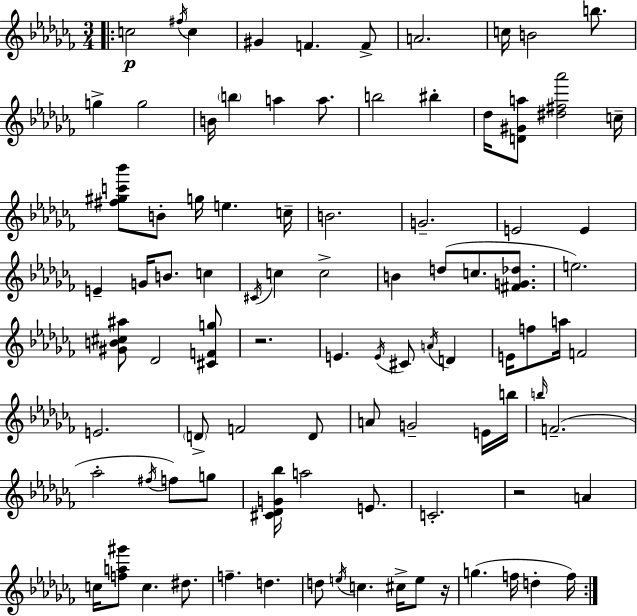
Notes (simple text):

C5/h {F#5/s} C5/q G#4/q F4/q. F4/e A4/h. C5/s B4/h B5/e. G5/q G5/h B4/s B5/q A5/q A5/e. B5/h B#5/q Db5/s [D4,G#4,A5]/e [D#5,F#5,Ab6]/h C5/s [F#5,G#5,C6,Bb6]/e B4/e G5/s E5/q. C5/s B4/h. G4/h. E4/h E4/q E4/q G4/s B4/e. C5/q {C#4/s} C5/q C5/h B4/q D5/e C5/e. [F#4,G4,Db5]/e. E5/h. [G#4,B4,C#5,A#5]/e Db4/h [C#4,F4,G5]/e R/h. E4/q. {E4/s} C#4/e {A4/s} D4/q E4/s F5/e A5/s F4/h E4/h. D4/e F4/h D4/e A4/e G4/h E4/s B5/s {B5/s} F4/h. Ab5/h {F#5/s} F5/e G5/e [C#4,Db4,G4,Bb5]/s A5/h E4/e. C4/h. R/h A4/q C5/s [F5,A5,G#6]/e C5/q. D#5/e. F5/q. D5/q. D5/e {E5/s} C5/q. C#5/s E5/e R/s G5/q. F5/s D5/q F5/s